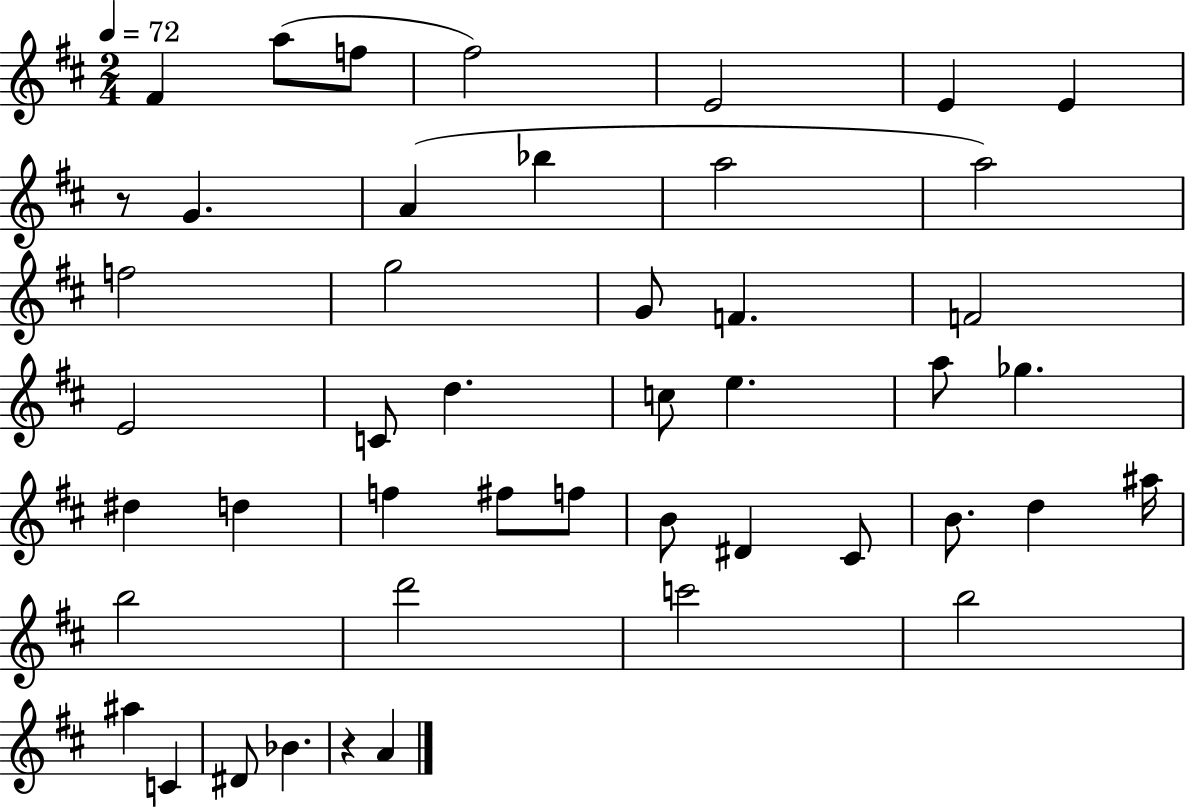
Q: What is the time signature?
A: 2/4